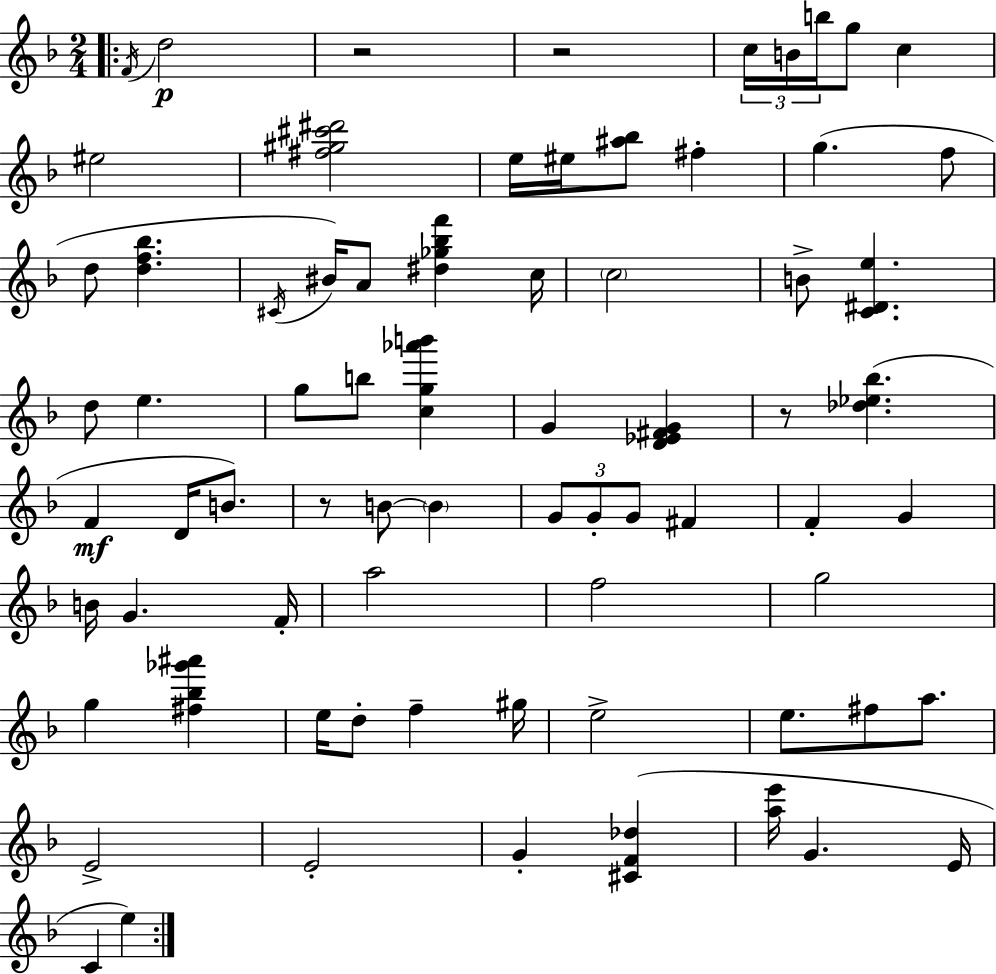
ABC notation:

X:1
T:
M:2/4
L:1/8
K:F
|: {/F/2} !p!d4 | z4 | z4 | (3c/2 =B/2 =b/2 g c2 |
^e4 | [^f^g^c'^d']4 | e/2 ^e/2 [^ab] .^f2 | (g3 f |
d [dfb]3 | {/^C/2} ^B/2) A [^d_g_bf']2 =c/2 | c4 | !accent!=B [C^De]3 |
d e3 | g =b [cg_a'=b']2 | G2 [D_E^FG]2 | z ([_d_eb]3 |
!mf!F2 D/2 =B3/2) | z =B- =B2 | (3G .G G ^F2 | .F2 G2 |
=B/2 G3 .F/2 | a4 | f4 | g4 |
g2 [^fb_g'^a']2 | e/2 .d !tenuto!f2 ^g/2 | !accent!e4 | e3/2 ^f a3/2 |
!accent!E4 | .E4 | .G2 ([^CF_d]2 | [ae']/2 G3 E/2 |
C2 e2) :|